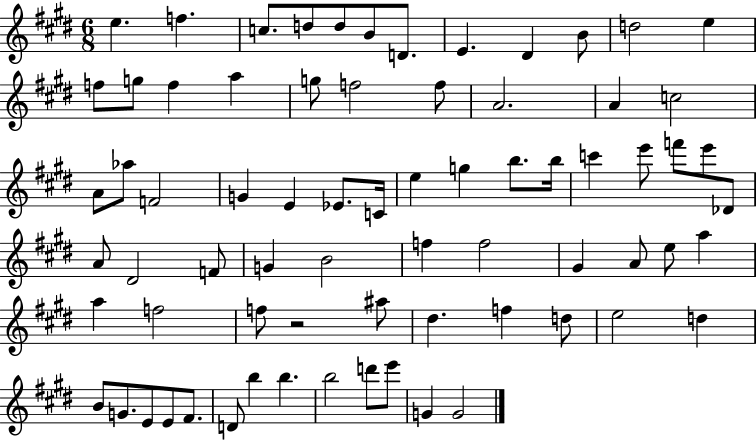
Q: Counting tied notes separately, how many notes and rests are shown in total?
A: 72